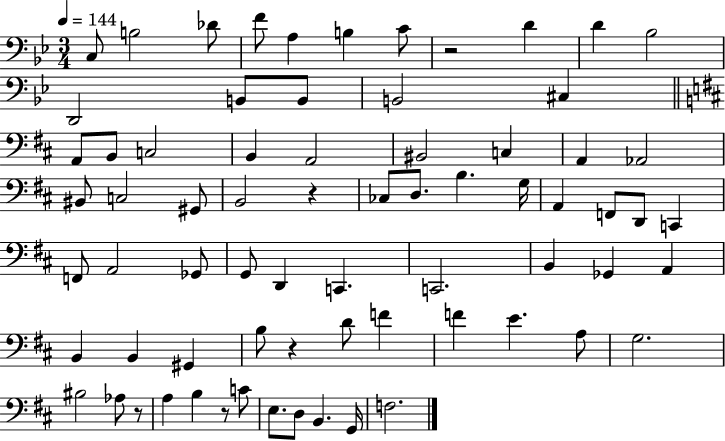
X:1
T:
M:3/4
L:1/8
Q:1/4=144
K:Bb clef=bass
C, =B,4 _D | F A,2 =B,2 C | z4 D2 | D2 B,4 |
D,,4 =B,, =B,, | =B,,4 ^C,2 ||
K:D clef=bass
A,, B,, =C,4 | B,,2 A,,4 | ^B,,4 =C,2 | A,,2 _A,,4 |
^B,, =C,4 ^G,, | B,,4 z2 | _C, D,3/2 B,3 G,/2 | A,,2 =F,, D,, =C,,2 |
=F,, A,,4 _G,, | G,, D,,2 =C,,3 | =C,,6 | B,,2 _G,,2 A,,2 |
B,,2 B,,2 ^G,,2 | B, z2 D =F2 | =F2 E3 A, | G,6 |
^B,4 _A, z | A,2 B,2 z =C | E,3/2 D, B,,3 G,,/2 | =F,6 |]